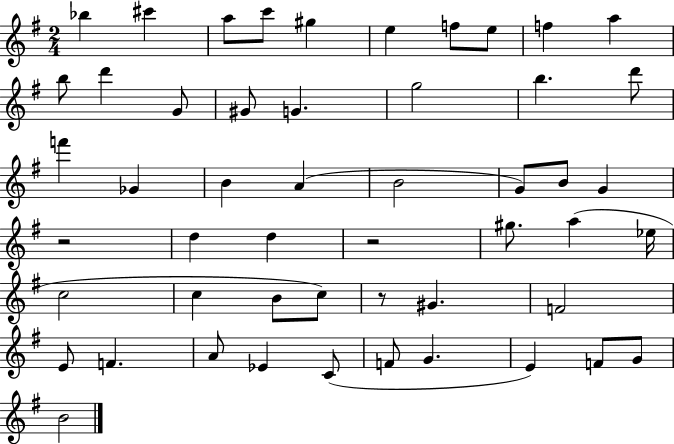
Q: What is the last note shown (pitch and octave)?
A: B4